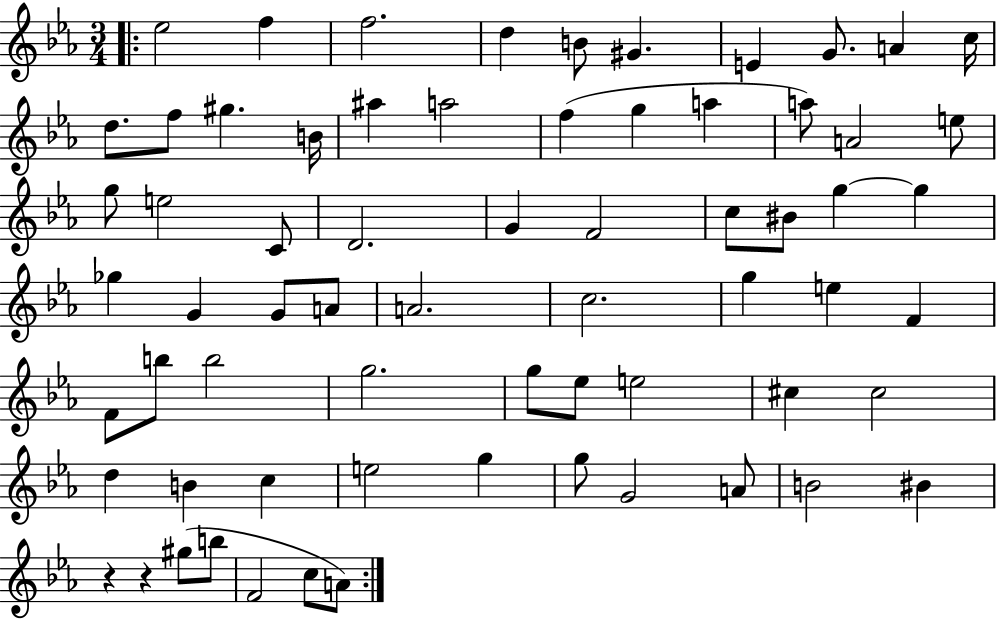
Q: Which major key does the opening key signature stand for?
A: Eb major